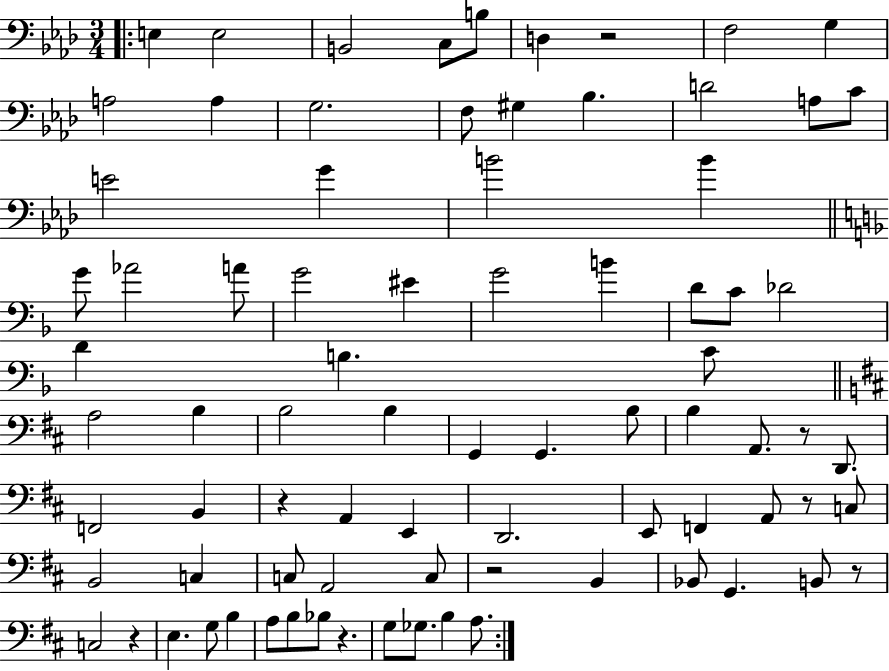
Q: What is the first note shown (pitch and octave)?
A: E3